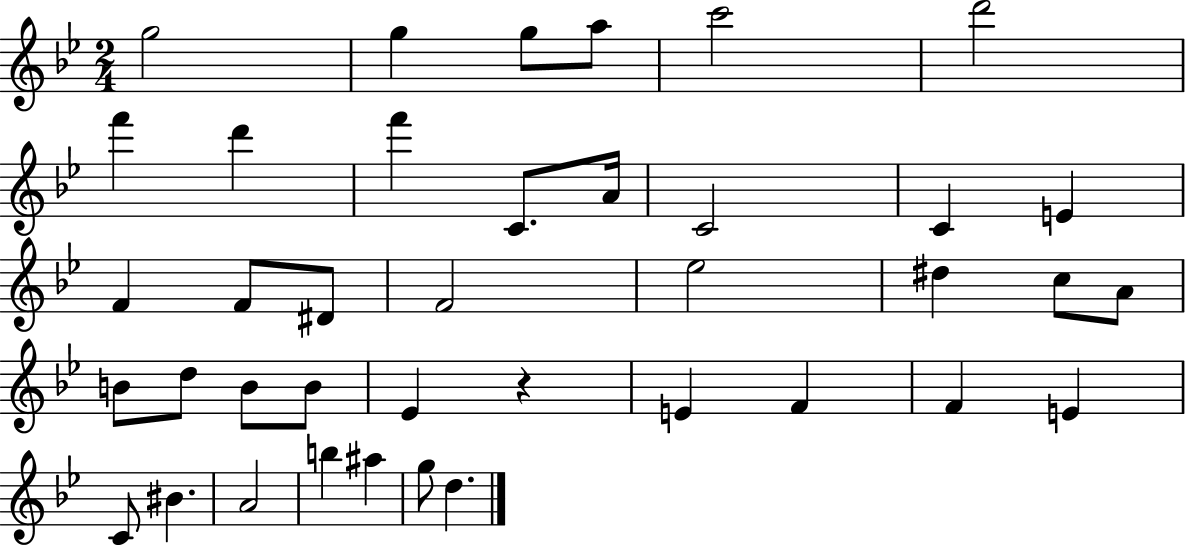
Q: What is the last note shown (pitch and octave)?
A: D5